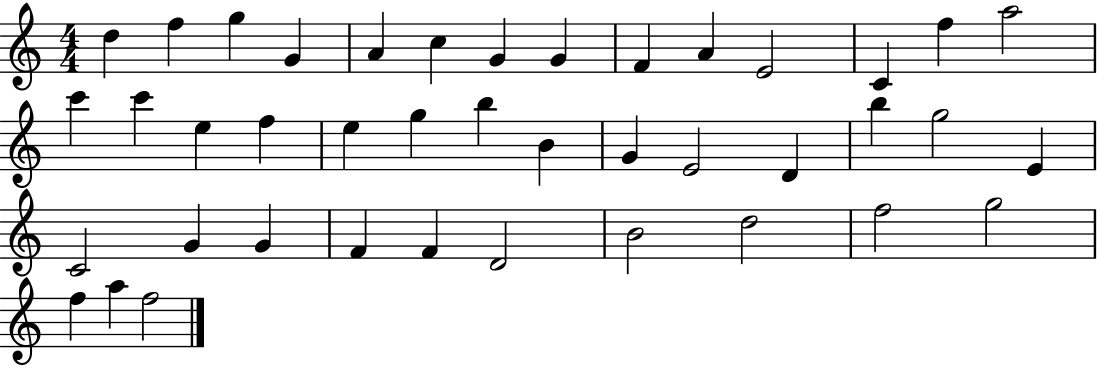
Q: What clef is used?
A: treble